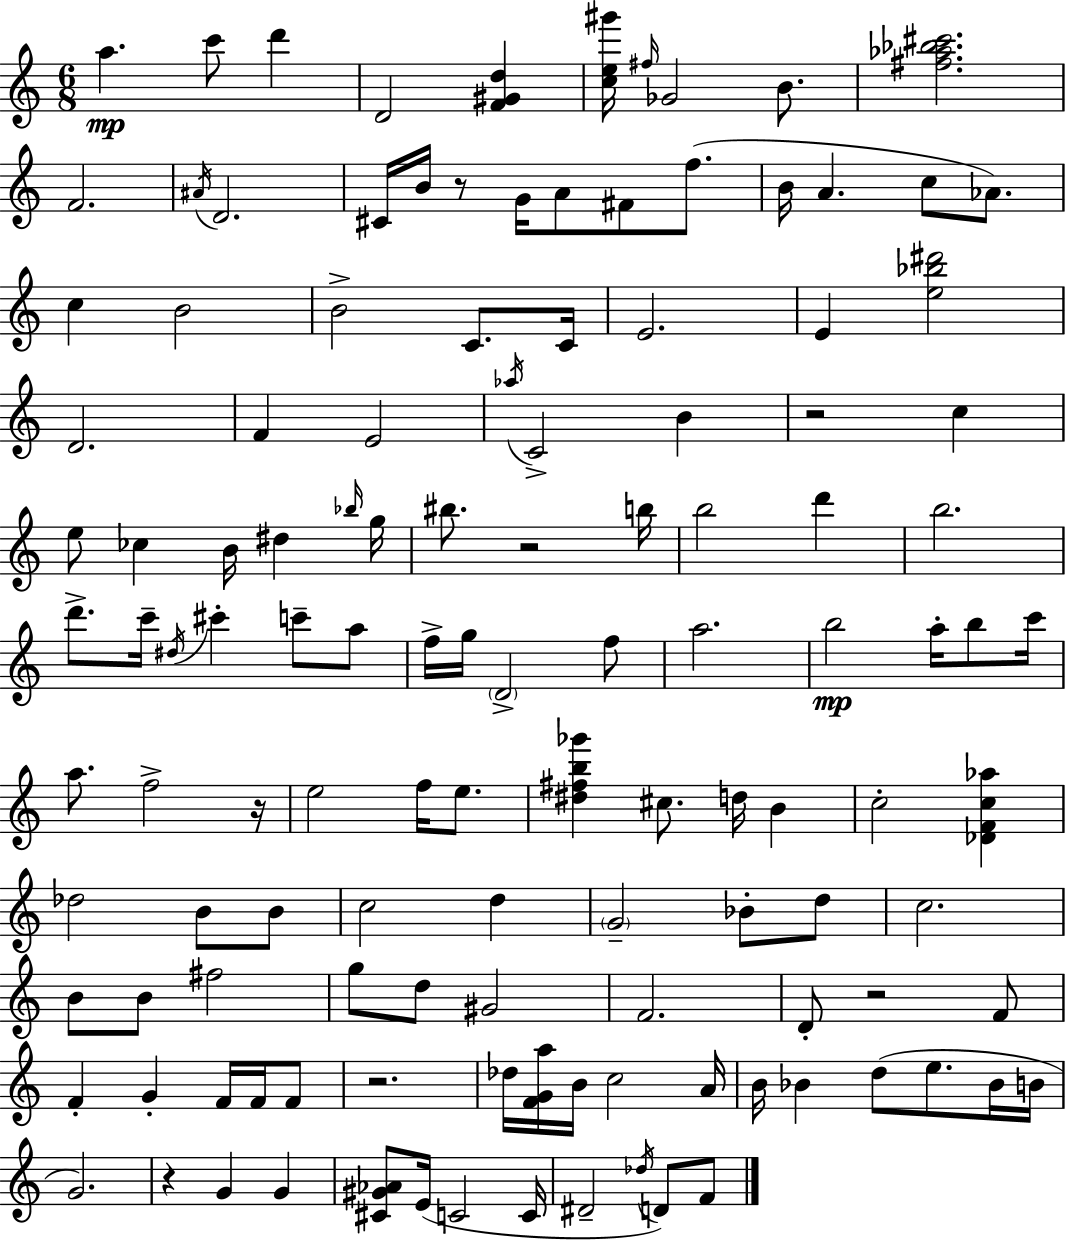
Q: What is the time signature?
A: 6/8